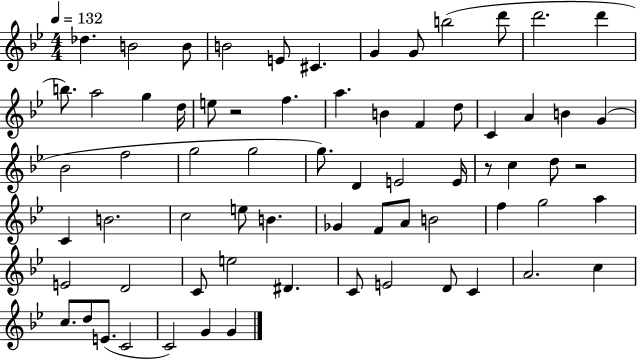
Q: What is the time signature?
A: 4/4